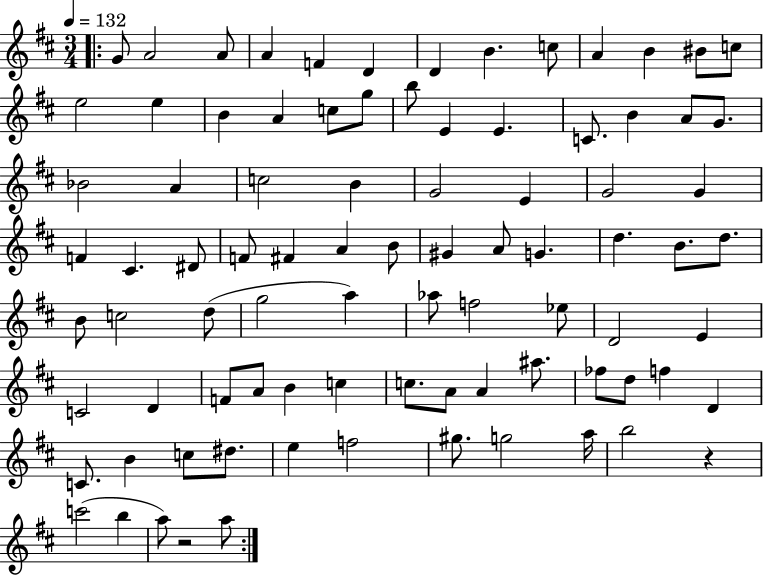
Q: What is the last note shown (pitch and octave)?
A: A5